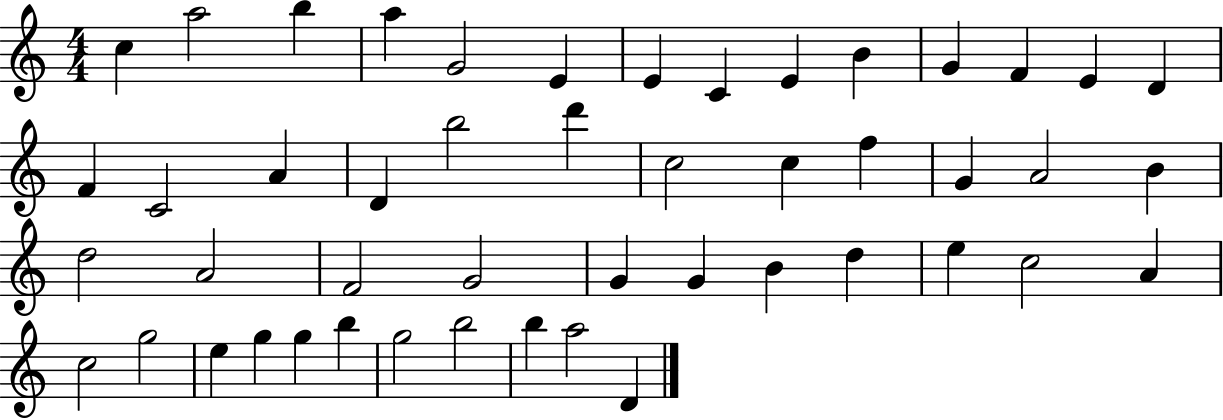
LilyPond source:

{
  \clef treble
  \numericTimeSignature
  \time 4/4
  \key c \major
  c''4 a''2 b''4 | a''4 g'2 e'4 | e'4 c'4 e'4 b'4 | g'4 f'4 e'4 d'4 | \break f'4 c'2 a'4 | d'4 b''2 d'''4 | c''2 c''4 f''4 | g'4 a'2 b'4 | \break d''2 a'2 | f'2 g'2 | g'4 g'4 b'4 d''4 | e''4 c''2 a'4 | \break c''2 g''2 | e''4 g''4 g''4 b''4 | g''2 b''2 | b''4 a''2 d'4 | \break \bar "|."
}